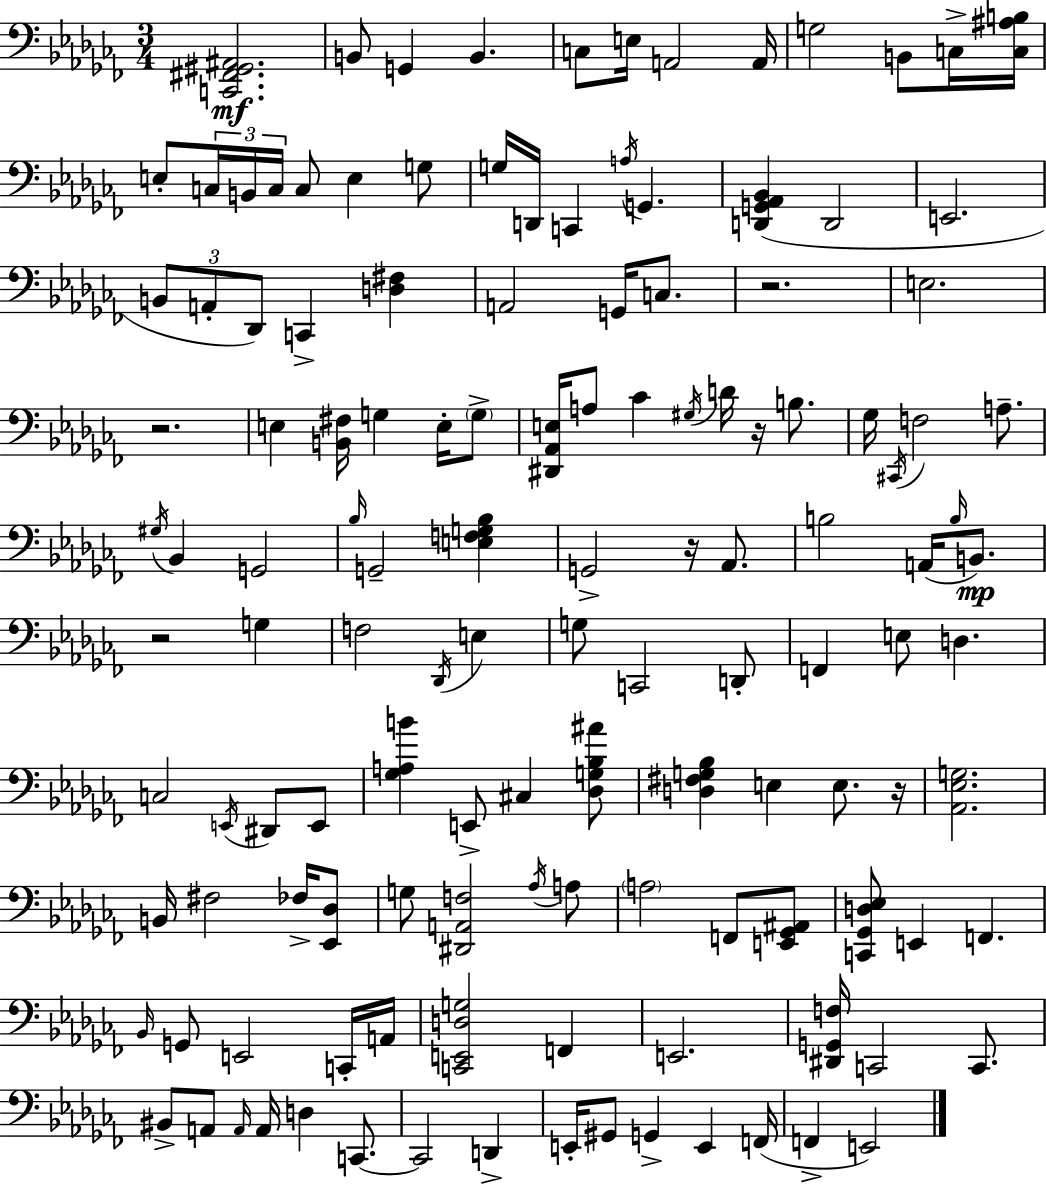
{
  \clef bass
  \numericTimeSignature
  \time 3/4
  \key aes \minor
  <c, fis, gis, ais,>2.\mf | b,8 g,4 b,4. | c8 e16 a,2 a,16 | g2 b,8 c16-> <c ais b>16 | \break e8-. \tuplet 3/2 { c16 b,16 c16 } c8 e4 g8 | g16 d,16 c,4 \acciaccatura { a16 } g,4. | <d, g, aes, bes,>4( d,2 | e,2. | \break \tuplet 3/2 { b,8 a,8-. des,8) } c,4-> <d fis>4 | a,2 g,16 c8. | r2. | e2. | \break r2. | e4 <b, fis>16 g4 e16-. \parenthesize g8-> | <dis, aes, e>16 a8 ces'4 \acciaccatura { gis16 } d'16 r16 b8. | ges16 \acciaccatura { cis,16 } f2 a8.-- | \break \acciaccatura { gis16 } bes,4 g,2 | \grace { bes16 } g,2-- <e f g bes>4 | g,2-> r16 aes,8. | b2 a,16( \grace { b16 }\mp b,8.) | \break r2 g4 | f2 \acciaccatura { des,16 } e4 | g8 c,2 d,8-. | f,4 e8 d4. | \break c2 \acciaccatura { e,16 } dis,8 e,8 | <ges a b'>4 e,8-> cis4 <des g bes ais'>8 | <d fis g bes>4 e4 e8. r16 | <aes, ees g>2. | \break b,16 fis2 fes16-> <ees, des>8 | g8 <dis, a, f>2 \acciaccatura { aes16 } a8 | \parenthesize a2 f,8 <e, ges, ais,>8 | <c, ges, d ees>8 e,4 f,4. | \break \grace { bes,16 } g,8 e,2 c,16-. a,16 | <c, e, d g>2 f,4 | e,2. | <dis, g, f>16 c,2 c,8. | \break bis,8-> a,8 \grace { a,16 } a,16 d4 c,8.~ | c,2 d,4-> | e,16-. gis,8 g,4-> e,4 f,16( | f,4-> e,2) | \break \bar "|."
}